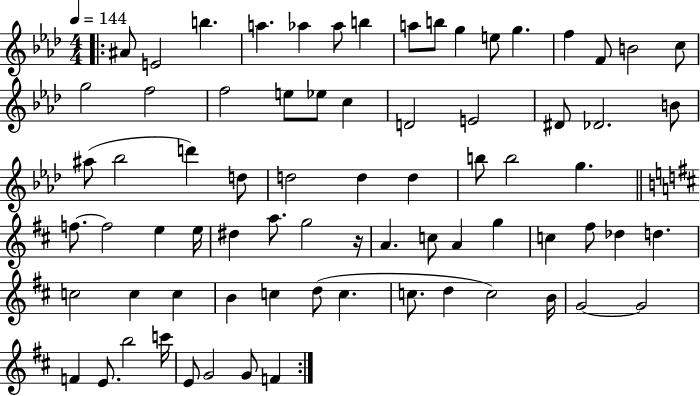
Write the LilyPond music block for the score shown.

{
  \clef treble
  \numericTimeSignature
  \time 4/4
  \key aes \major
  \tempo 4 = 144
  \repeat volta 2 { \bar ".|:" ais'8 e'2 b''4. | a''4. aes''4 aes''8 b''4 | a''8 b''8 g''4 e''8 g''4. | f''4 f'8 b'2 c''8 | \break g''2 f''2 | f''2 e''8 ees''8 c''4 | d'2 e'2 | dis'8 des'2. b'8 | \break ais''8( bes''2 d'''4) d''8 | d''2 d''4 d''4 | b''8 b''2 g''4. | \bar "||" \break \key d \major f''8.~ f''2 e''4 e''16 | dis''4 a''8. g''2 r16 | a'4. c''8 a'4 g''4 | c''4 fis''8 des''4 d''4. | \break c''2 c''4 c''4 | b'4 c''4 d''8( c''4. | c''8. d''4 c''2) b'16 | g'2~ g'2 | \break f'4 e'8. b''2 c'''16 | e'8 g'2 g'8 f'4 | }
}